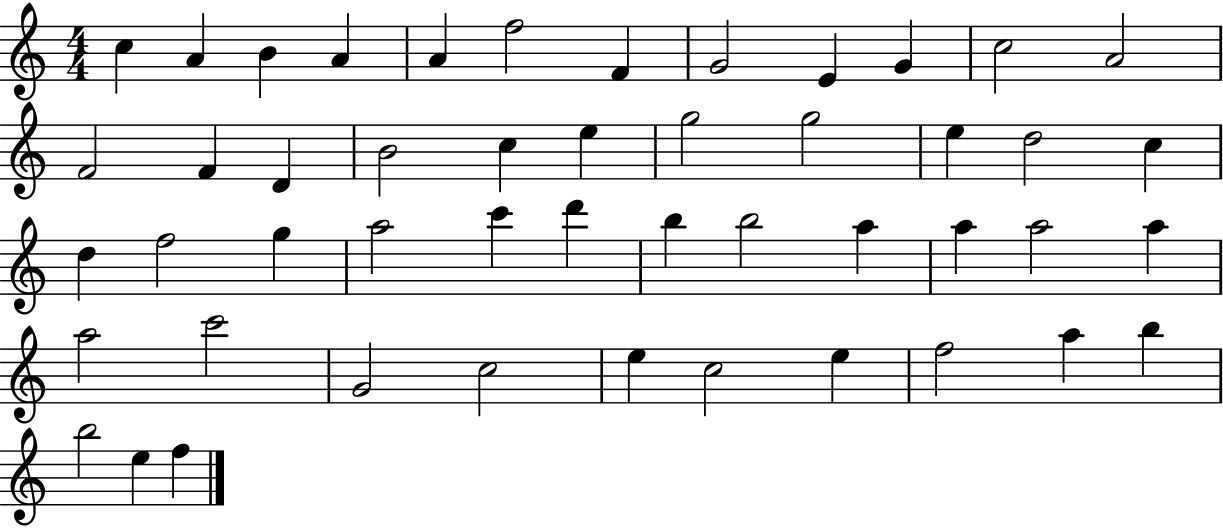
{
  \clef treble
  \numericTimeSignature
  \time 4/4
  \key c \major
  c''4 a'4 b'4 a'4 | a'4 f''2 f'4 | g'2 e'4 g'4 | c''2 a'2 | \break f'2 f'4 d'4 | b'2 c''4 e''4 | g''2 g''2 | e''4 d''2 c''4 | \break d''4 f''2 g''4 | a''2 c'''4 d'''4 | b''4 b''2 a''4 | a''4 a''2 a''4 | \break a''2 c'''2 | g'2 c''2 | e''4 c''2 e''4 | f''2 a''4 b''4 | \break b''2 e''4 f''4 | \bar "|."
}